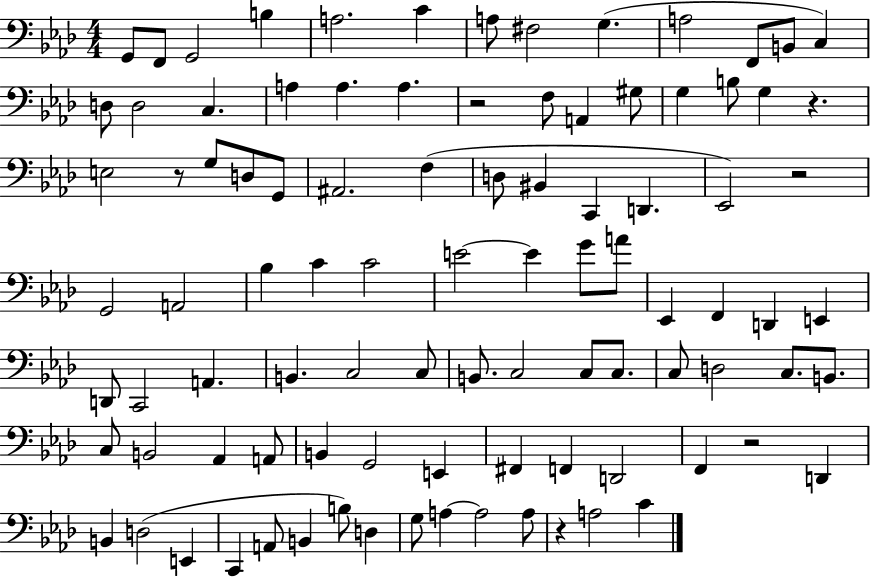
G2/e F2/e G2/h B3/q A3/h. C4/q A3/e F#3/h G3/q. A3/h F2/e B2/e C3/q D3/e D3/h C3/q. A3/q A3/q. A3/q. R/h F3/e A2/q G#3/e G3/q B3/e G3/q R/q. E3/h R/e G3/e D3/e G2/e A#2/h. F3/q D3/e B#2/q C2/q D2/q. Eb2/h R/h G2/h A2/h Bb3/q C4/q C4/h E4/h E4/q G4/e A4/e Eb2/q F2/q D2/q E2/q D2/e C2/h A2/q. B2/q. C3/h C3/e B2/e. C3/h C3/e C3/e. C3/e D3/h C3/e. B2/e. C3/e B2/h Ab2/q A2/e B2/q G2/h E2/q F#2/q F2/q D2/h F2/q R/h D2/q B2/q D3/h E2/q C2/q A2/e B2/q B3/e D3/q G3/e A3/q A3/h A3/e R/q A3/h C4/q